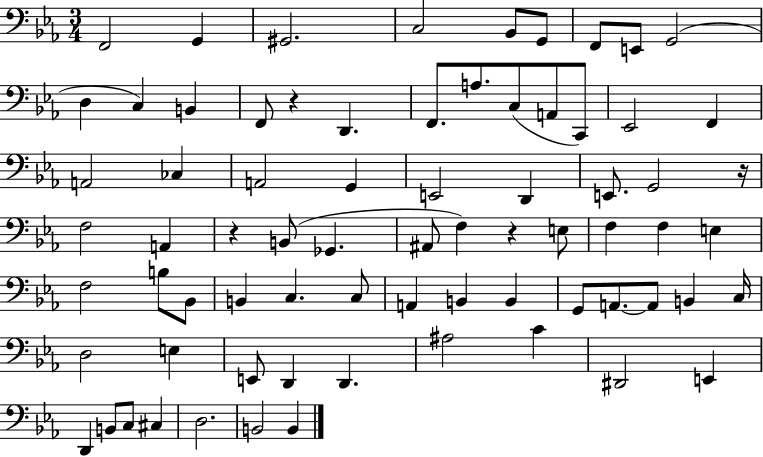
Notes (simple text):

F2/h G2/q G#2/h. C3/h Bb2/e G2/e F2/e E2/e G2/h D3/q C3/q B2/q F2/e R/q D2/q. F2/e. A3/e. C3/e A2/e C2/e Eb2/h F2/q A2/h Cb3/q A2/h G2/q E2/h D2/q E2/e. G2/h R/s F3/h A2/q R/q B2/e Gb2/q. A#2/e F3/q R/q E3/e F3/q F3/q E3/q F3/h B3/e Bb2/e B2/q C3/q. C3/e A2/q B2/q B2/q G2/e A2/e. A2/e B2/q C3/s D3/h E3/q E2/e D2/q D2/q. A#3/h C4/q D#2/h E2/q D2/q B2/e C3/e C#3/q D3/h. B2/h B2/q